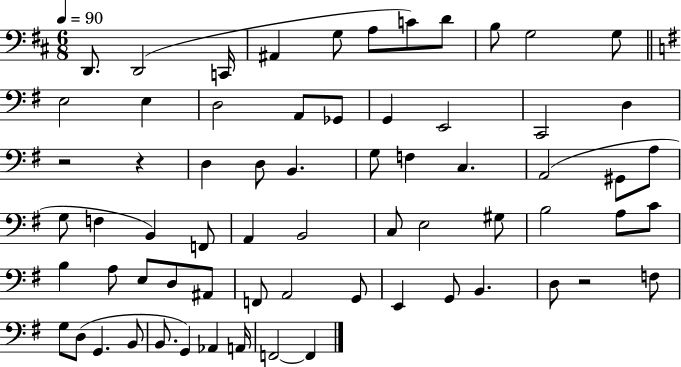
D2/e. D2/h C2/s A#2/q G3/e A3/e C4/e D4/e B3/e G3/h G3/e E3/h E3/q D3/h A2/e Gb2/e G2/q E2/h C2/h D3/q R/h R/q D3/q D3/e B2/q. G3/e F3/q C3/q. A2/h G#2/e A3/e G3/e F3/q B2/q F2/e A2/q B2/h C3/e E3/h G#3/e B3/h A3/e C4/e B3/q A3/e E3/e D3/e A#2/e F2/e A2/h G2/e E2/q G2/e B2/q. D3/e R/h F3/e G3/e D3/e G2/q. B2/e B2/e. G2/q Ab2/q A2/s F2/h F2/q